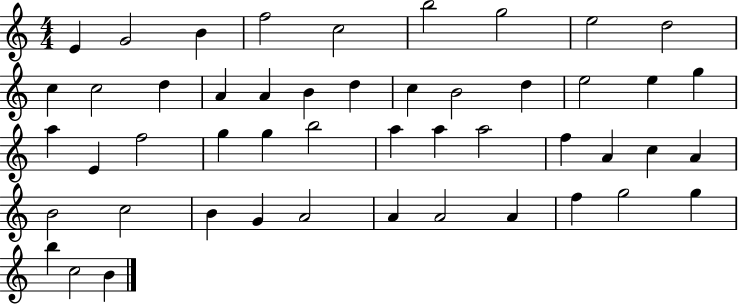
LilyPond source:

{
  \clef treble
  \numericTimeSignature
  \time 4/4
  \key c \major
  e'4 g'2 b'4 | f''2 c''2 | b''2 g''2 | e''2 d''2 | \break c''4 c''2 d''4 | a'4 a'4 b'4 d''4 | c''4 b'2 d''4 | e''2 e''4 g''4 | \break a''4 e'4 f''2 | g''4 g''4 b''2 | a''4 a''4 a''2 | f''4 a'4 c''4 a'4 | \break b'2 c''2 | b'4 g'4 a'2 | a'4 a'2 a'4 | f''4 g''2 g''4 | \break b''4 c''2 b'4 | \bar "|."
}